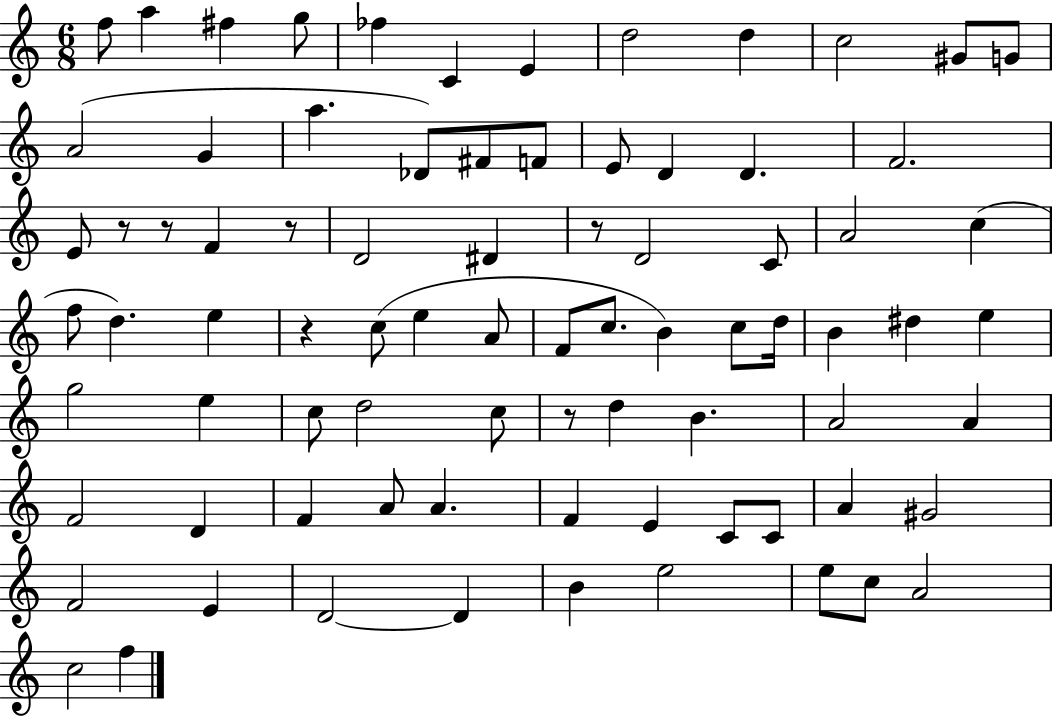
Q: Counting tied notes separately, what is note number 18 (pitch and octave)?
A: F4